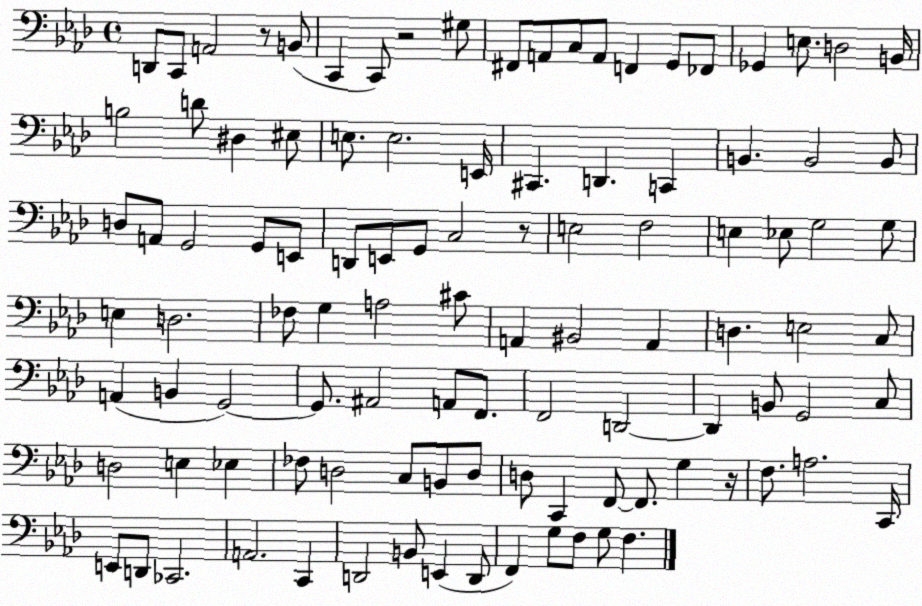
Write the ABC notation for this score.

X:1
T:
M:C
L:1/8
K:Ab clef=bass
=D,, C,, =A,,4 z (=B,, | C,,2 C,,) z4 ^G, | ^F,, =A,, C, =A,, =F,,2 G,, _F,, | _G,,2 =E,3/2 =D,4 =B,,/2 |
=B,4 =D ^D,2 ^E, | =E,3/2 =E,6 =E,,/2 | ^C,,3 =D,,3 =C,,2 | =B,,3 =B,,4 =B,, |
=D, =A,, G,,4 G,, =E,, | =D,, =E,, G,, C,4 z | =E,4 F,4 | =E,2 _E, G,4 G, |
=E,2 =D,6 | _F, G,2 =A,4 ^C | =A,,2 ^B,,4 =A,,2 | =D,3 =E,4 C, |
(=A,,2 =B,,2 G,,4-) | G,,3/2 ^A,,4 =A,, F,,3/2 | F,,4 =D,,4- | =D,,2 =B,, G,,4 C, |
=D,4 =E,2 _E,2 | _F, =D,4 C, =B,, =D, | =D, C,,2 F,,- F,,3/2 G,2 z/2 | F,3/2 =A,6 C,,/2 |
=E,, =D,, _C,,6 | =A,,6 C,,2 | =D,,4 =B,, (=E,,2 =D,, | F,,2) G, F, G, F,3 |]